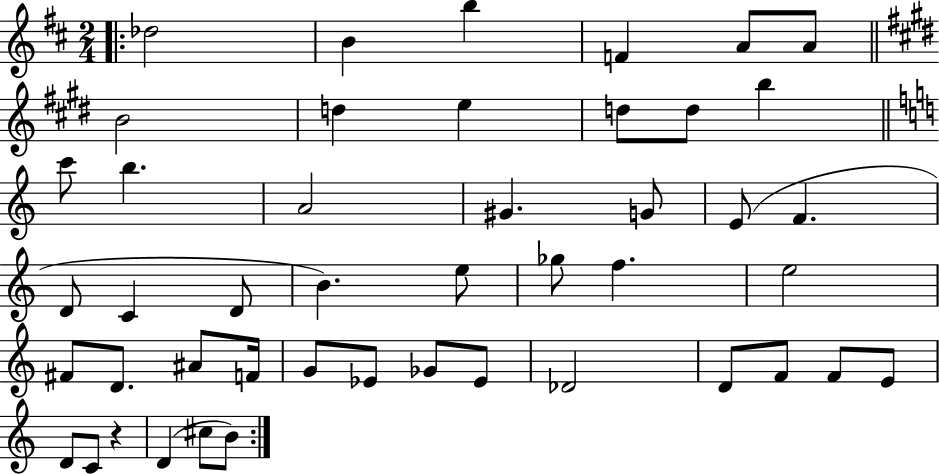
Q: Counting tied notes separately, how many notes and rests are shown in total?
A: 46